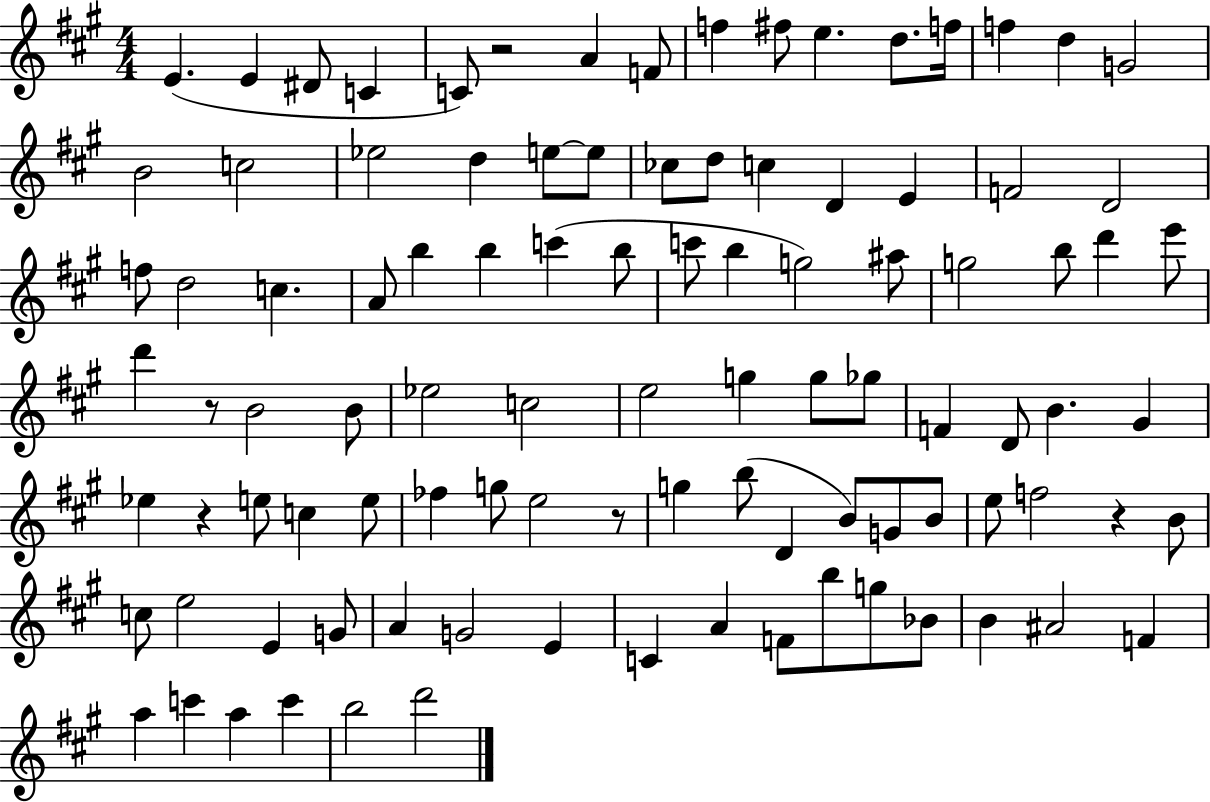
X:1
T:
M:4/4
L:1/8
K:A
(E3 E2 ^D =C2 | =C) z4 A2 =F | =f2 ^f e3 d3/2 =f/2 | =f2 d2 =G4 |
B4 =c4 | _e4 d2 =e- =e | _c d =c2 D2 E2 | =F4 D4 |
=f d4 =c3 | A b2 b2 (=c'2 b | =c' b2 =g4) ^a | =g4 b d'2 e' |
d'2 z B4 B | _e4 =c4 | e4 =g2 =g _g | =F2 D B3 G2 |
_e2 z2 =e =c2 =e | _f2 =g e4 z | =g2 (b D2 B) =G B | e =f4 z2 B |
=c e4 E2 =G | A2 =G4 E2 | =C2 A2 =F b =g _B | B2 ^A4 =F2 |
a2 =c'2 a2 =c'2 | b4 d'4 |]